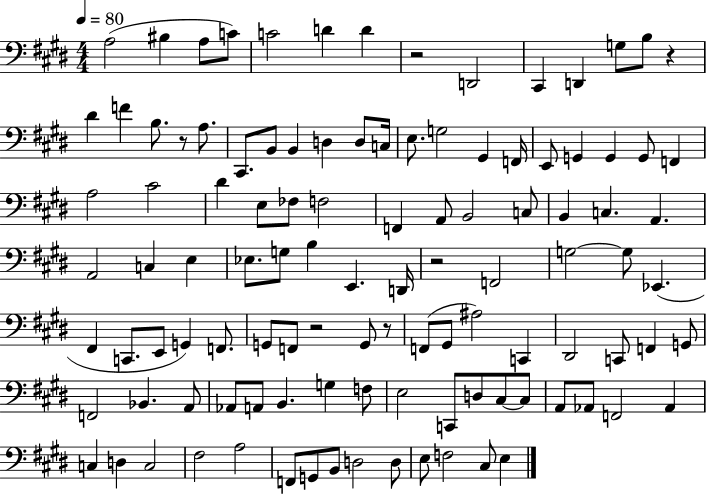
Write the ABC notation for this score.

X:1
T:
M:4/4
L:1/8
Q:1/4=80
K:E clef=bass
(A,4 ^B,2 A, =C) | =C4 =D2 =D2 | z4 =D,,4 | C,,2 =D,,2 =G, B, z2 |
D2 =F2 B,3/2 z A,3/2 | C,,3/2 B,, B,,2 =D,2 =D, =C,/2 | E,3/2 =G,4 ^G,,2 =F,,/2 | E,, =G,,2 =G,,2 =G,, =F,,2 |
A,4 C4 | D2 E, _F, =F,4 | =F,,2 A,, B,,4 =C, | B,,2 =C,3 A,,3 |
A,,4 =C,2 E,2 | _E,3/2 =G, B,2 =E,,3 =D,,/2 | z4 =F,,4 | =G,4- =G, (_E,,3 |
F,,2 =C,,3/2 E,, =G,,2) =F,,3/2 | =G,, =F,, z4 =G,, z | (=F,, G,, ^A,4) =C,,2 | D,,4 =C,, =F,,2 =G,, |
=F,,4 _B,,3 A,, | _A,, =A,, B,,3 =G,2 =F, | E,4 =C,, =D, ^C,- ^C, | A,, _A,, =F,,4 _A,,2 |
=C,2 =D,2 =C,4 | F,4 A,4 | =F,, =G,, B,, =D,4 =D, | E, =F,4 C, E,2 |]